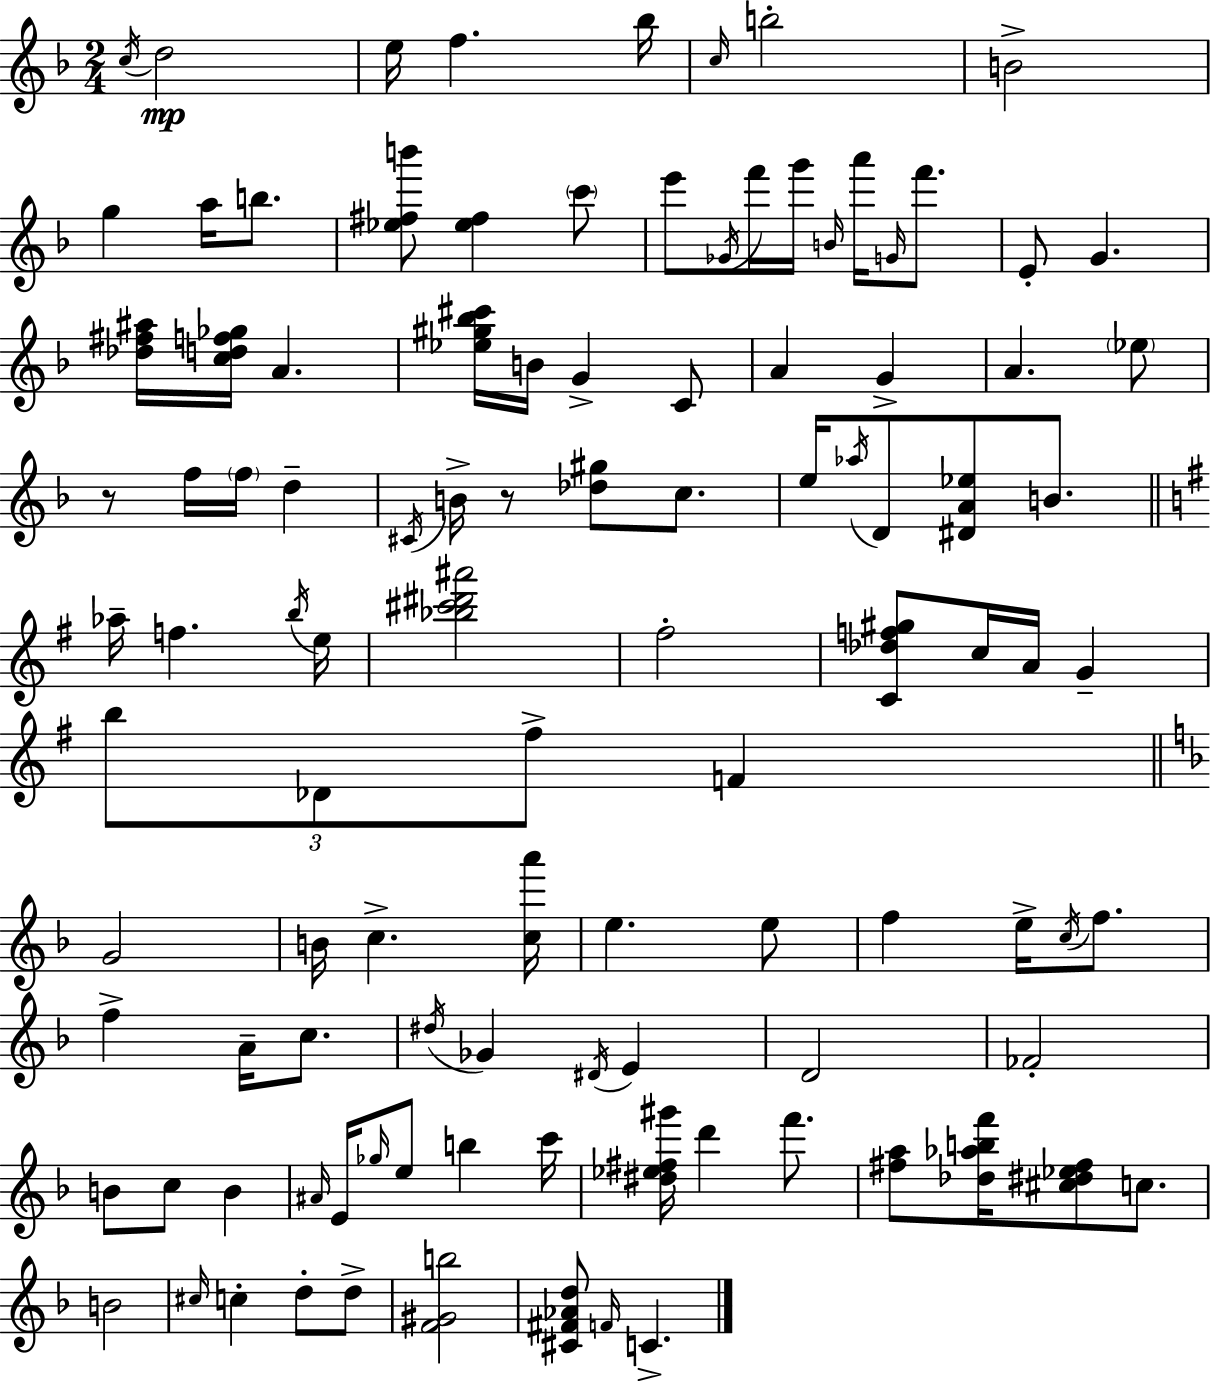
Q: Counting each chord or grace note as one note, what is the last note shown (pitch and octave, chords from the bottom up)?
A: C4